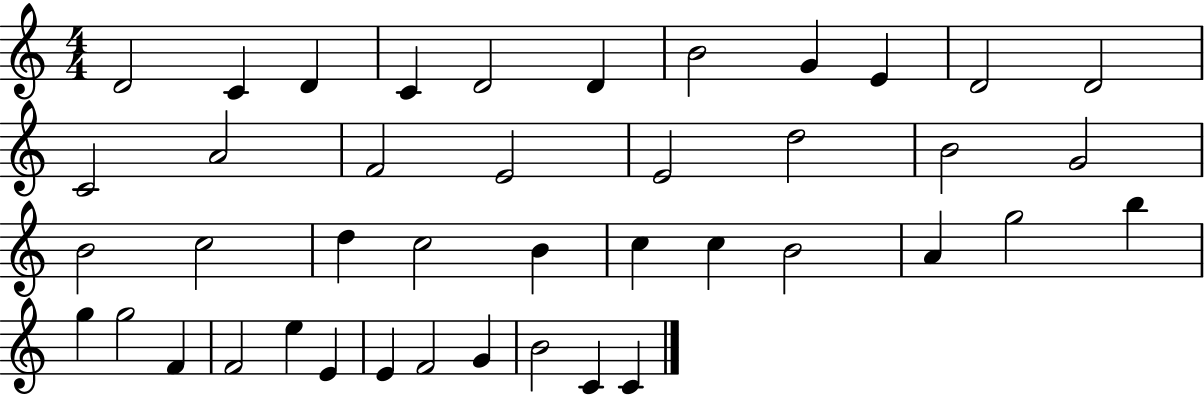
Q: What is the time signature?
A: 4/4